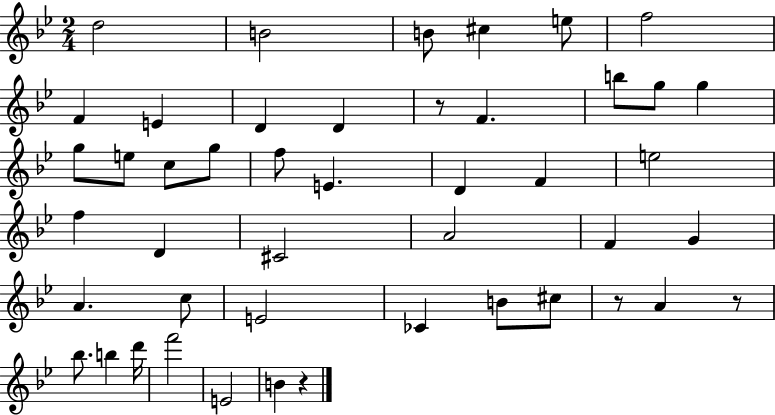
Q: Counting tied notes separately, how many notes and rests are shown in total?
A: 46